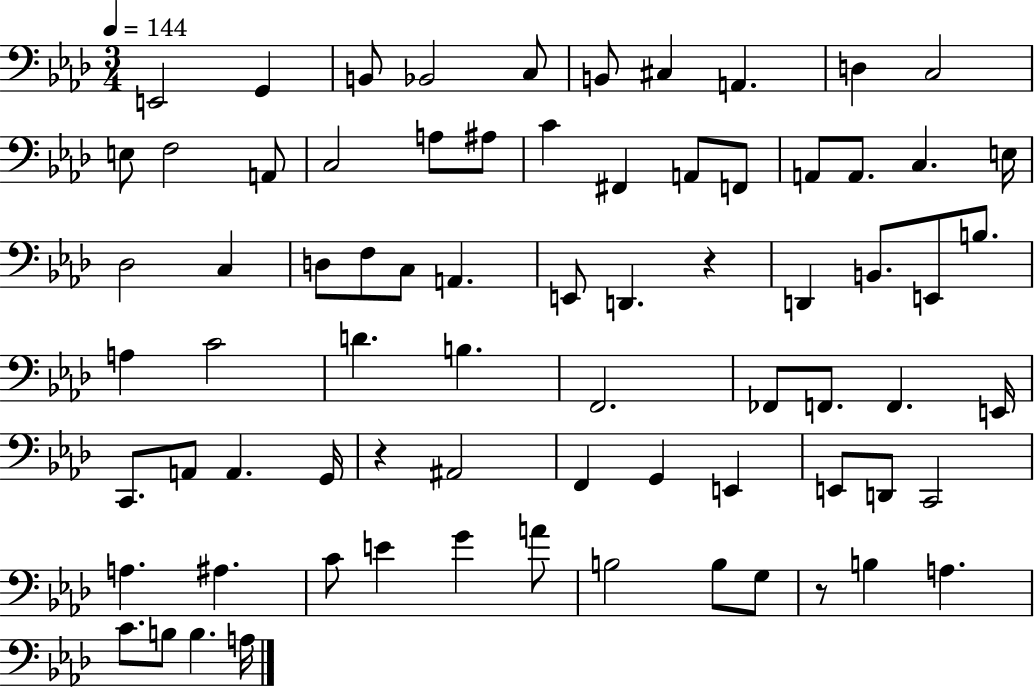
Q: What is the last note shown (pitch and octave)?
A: A3